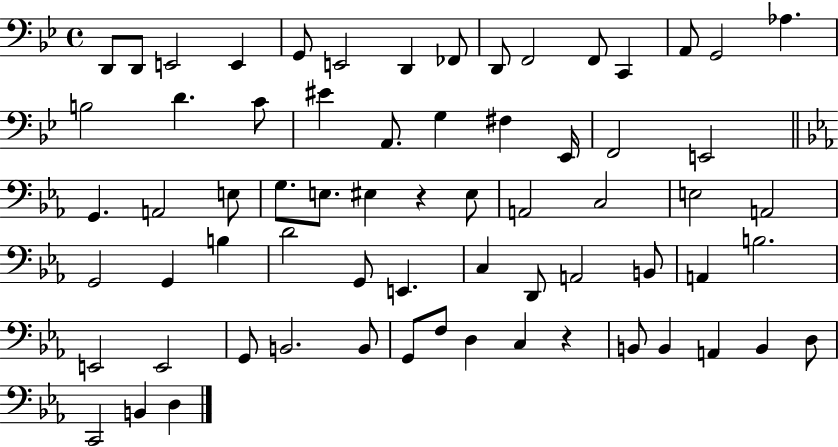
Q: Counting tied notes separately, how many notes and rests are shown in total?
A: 67